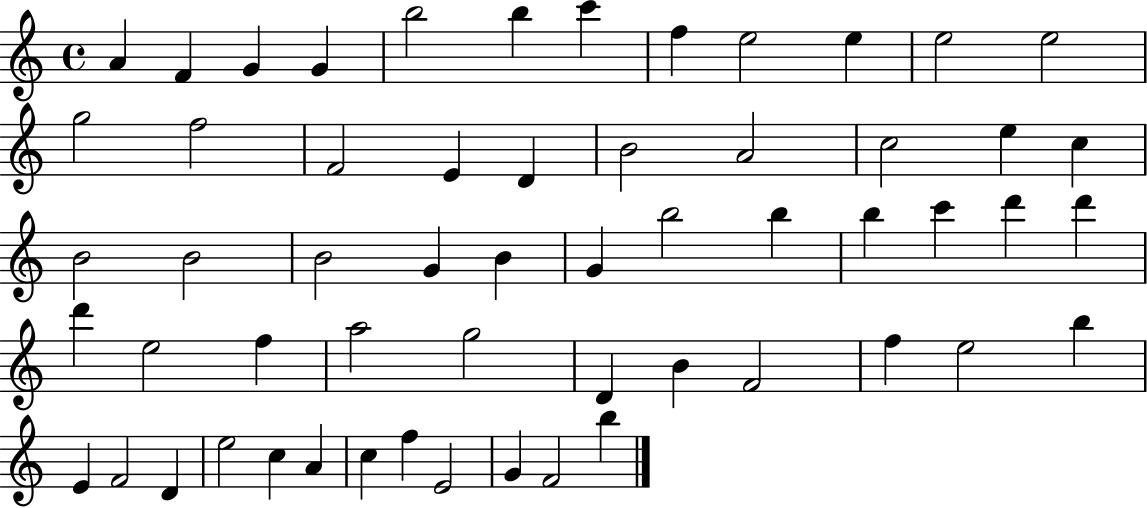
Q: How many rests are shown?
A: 0